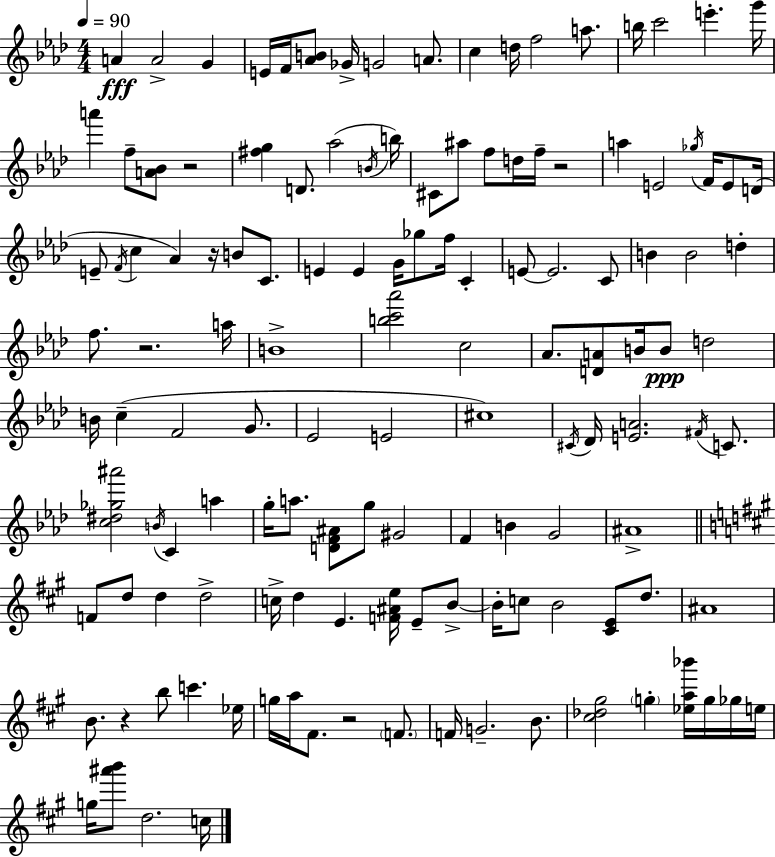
X:1
T:
M:4/4
L:1/8
Q:1/4=90
K:Ab
!fff!=A2 !accent!=A4 G2 | =E/2 F/2 [A=B] !accent!_G/2 =G4 =A3/2 | c2 =d/2 f4 =a3/2 | =b/2 c'4 .=e'3 g'/2 |
=a'2 !tenuto!f [=AB] z4 | [^fg]2 =D3/2 (a4 {/=B/2} =b/2) | ^C ^a f =d/2 !tenuto!f/2 z4 | =a2 =E4 {/_g/2} F/2 =E (=D/2 |
!tenuto!=E {/F/2} c2 A2) z/2 =B C3/2 | =E2 =E2 G/2 _g f/2 .C2 | =E- =E6 C | =B2 =B4 .=d2 |
f3/2 z6 =a/2 | !accent!=B8 | [=bc'a']4 c4 | A3/2 [=D=A] =B/2 !ppp!=B =d4 |
=B/2 (!tenuto!c2 F4 G3/2 | E4 =E4 | ^c8) | {/^C/2} D/2 [=E=A]6 {/^F/2} =C3/2 |
[c^d_g^a']4 {/=B/2} C2 =a2 | .g/2 =a3/2 [=DF^A] g ^G4 | F2 =B2 G4 | !accent!^A8 ||
K:A
=F d d2 !accent!d4 | !accent!=c/2 d2 E3 [=F^Ae]/2 !tenuto!E !accent!B- | .B/2 =c B4 [^CE] d3/2 | ^A8 |
B3/2 z2 b =c'3 _e/2 | =g/2 a/2 F3/2 z4 =F3/2 | =F/2 !tenuto!=G6 B3/2 | [c_dg]4 .=g2 [_ea_b']/2 =g/2 _g/2 =e/2 |
=g/2 [^a'b'] d6 =c/2 |]